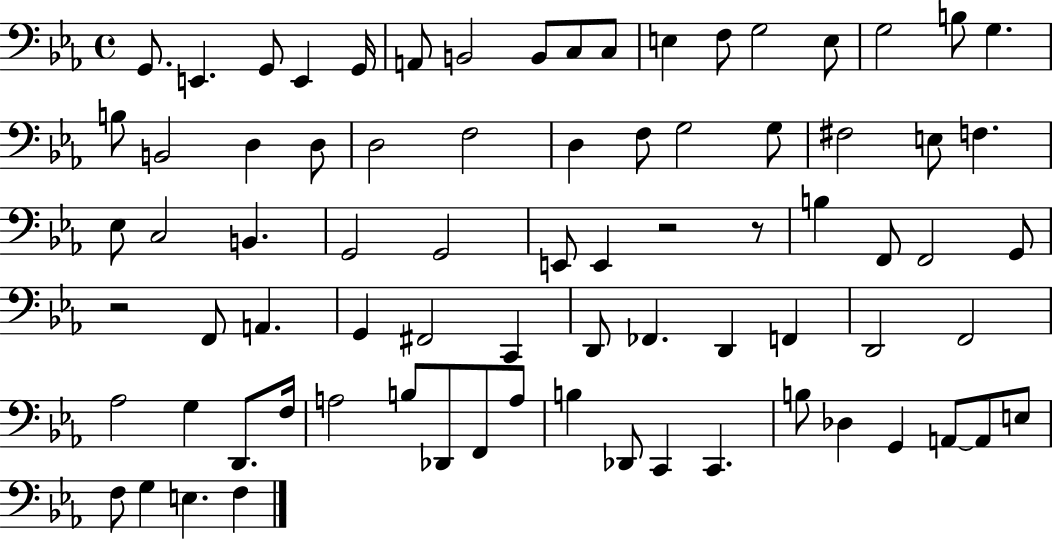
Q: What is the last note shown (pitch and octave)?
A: F3